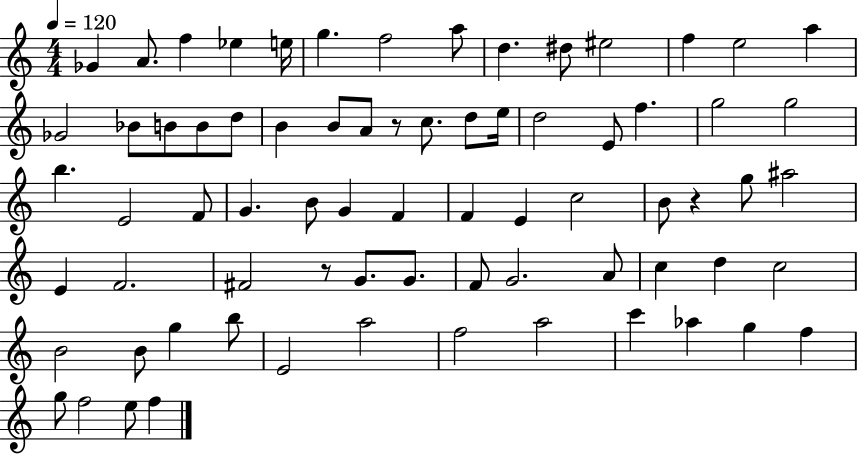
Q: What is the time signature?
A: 4/4